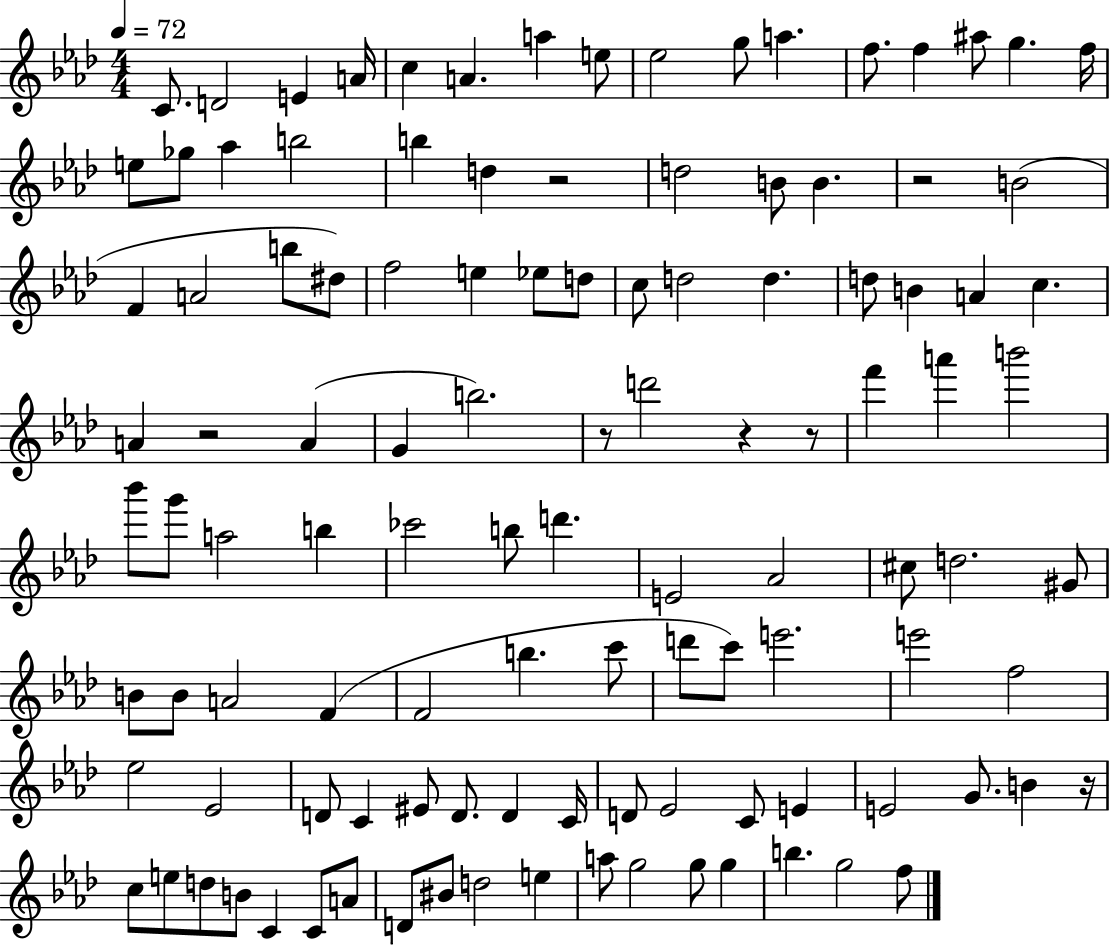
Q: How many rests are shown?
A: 7